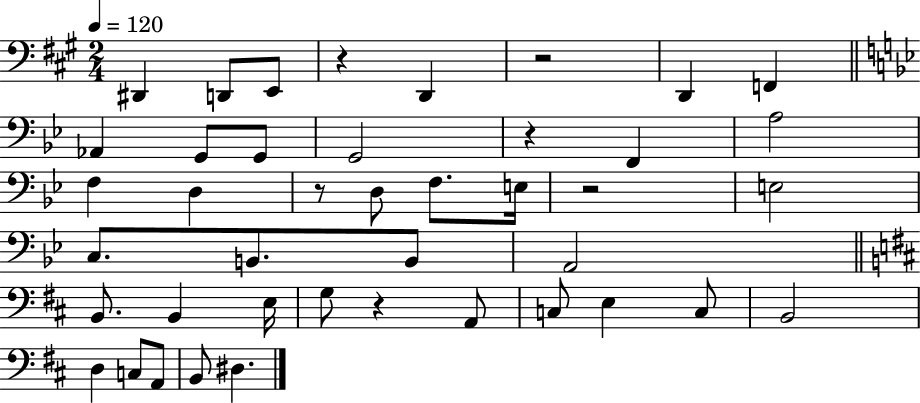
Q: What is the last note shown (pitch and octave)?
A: D#3